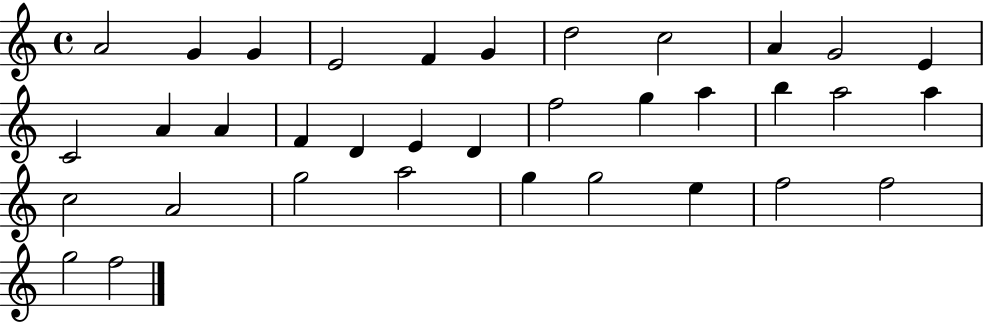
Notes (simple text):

A4/h G4/q G4/q E4/h F4/q G4/q D5/h C5/h A4/q G4/h E4/q C4/h A4/q A4/q F4/q D4/q E4/q D4/q F5/h G5/q A5/q B5/q A5/h A5/q C5/h A4/h G5/h A5/h G5/q G5/h E5/q F5/h F5/h G5/h F5/h